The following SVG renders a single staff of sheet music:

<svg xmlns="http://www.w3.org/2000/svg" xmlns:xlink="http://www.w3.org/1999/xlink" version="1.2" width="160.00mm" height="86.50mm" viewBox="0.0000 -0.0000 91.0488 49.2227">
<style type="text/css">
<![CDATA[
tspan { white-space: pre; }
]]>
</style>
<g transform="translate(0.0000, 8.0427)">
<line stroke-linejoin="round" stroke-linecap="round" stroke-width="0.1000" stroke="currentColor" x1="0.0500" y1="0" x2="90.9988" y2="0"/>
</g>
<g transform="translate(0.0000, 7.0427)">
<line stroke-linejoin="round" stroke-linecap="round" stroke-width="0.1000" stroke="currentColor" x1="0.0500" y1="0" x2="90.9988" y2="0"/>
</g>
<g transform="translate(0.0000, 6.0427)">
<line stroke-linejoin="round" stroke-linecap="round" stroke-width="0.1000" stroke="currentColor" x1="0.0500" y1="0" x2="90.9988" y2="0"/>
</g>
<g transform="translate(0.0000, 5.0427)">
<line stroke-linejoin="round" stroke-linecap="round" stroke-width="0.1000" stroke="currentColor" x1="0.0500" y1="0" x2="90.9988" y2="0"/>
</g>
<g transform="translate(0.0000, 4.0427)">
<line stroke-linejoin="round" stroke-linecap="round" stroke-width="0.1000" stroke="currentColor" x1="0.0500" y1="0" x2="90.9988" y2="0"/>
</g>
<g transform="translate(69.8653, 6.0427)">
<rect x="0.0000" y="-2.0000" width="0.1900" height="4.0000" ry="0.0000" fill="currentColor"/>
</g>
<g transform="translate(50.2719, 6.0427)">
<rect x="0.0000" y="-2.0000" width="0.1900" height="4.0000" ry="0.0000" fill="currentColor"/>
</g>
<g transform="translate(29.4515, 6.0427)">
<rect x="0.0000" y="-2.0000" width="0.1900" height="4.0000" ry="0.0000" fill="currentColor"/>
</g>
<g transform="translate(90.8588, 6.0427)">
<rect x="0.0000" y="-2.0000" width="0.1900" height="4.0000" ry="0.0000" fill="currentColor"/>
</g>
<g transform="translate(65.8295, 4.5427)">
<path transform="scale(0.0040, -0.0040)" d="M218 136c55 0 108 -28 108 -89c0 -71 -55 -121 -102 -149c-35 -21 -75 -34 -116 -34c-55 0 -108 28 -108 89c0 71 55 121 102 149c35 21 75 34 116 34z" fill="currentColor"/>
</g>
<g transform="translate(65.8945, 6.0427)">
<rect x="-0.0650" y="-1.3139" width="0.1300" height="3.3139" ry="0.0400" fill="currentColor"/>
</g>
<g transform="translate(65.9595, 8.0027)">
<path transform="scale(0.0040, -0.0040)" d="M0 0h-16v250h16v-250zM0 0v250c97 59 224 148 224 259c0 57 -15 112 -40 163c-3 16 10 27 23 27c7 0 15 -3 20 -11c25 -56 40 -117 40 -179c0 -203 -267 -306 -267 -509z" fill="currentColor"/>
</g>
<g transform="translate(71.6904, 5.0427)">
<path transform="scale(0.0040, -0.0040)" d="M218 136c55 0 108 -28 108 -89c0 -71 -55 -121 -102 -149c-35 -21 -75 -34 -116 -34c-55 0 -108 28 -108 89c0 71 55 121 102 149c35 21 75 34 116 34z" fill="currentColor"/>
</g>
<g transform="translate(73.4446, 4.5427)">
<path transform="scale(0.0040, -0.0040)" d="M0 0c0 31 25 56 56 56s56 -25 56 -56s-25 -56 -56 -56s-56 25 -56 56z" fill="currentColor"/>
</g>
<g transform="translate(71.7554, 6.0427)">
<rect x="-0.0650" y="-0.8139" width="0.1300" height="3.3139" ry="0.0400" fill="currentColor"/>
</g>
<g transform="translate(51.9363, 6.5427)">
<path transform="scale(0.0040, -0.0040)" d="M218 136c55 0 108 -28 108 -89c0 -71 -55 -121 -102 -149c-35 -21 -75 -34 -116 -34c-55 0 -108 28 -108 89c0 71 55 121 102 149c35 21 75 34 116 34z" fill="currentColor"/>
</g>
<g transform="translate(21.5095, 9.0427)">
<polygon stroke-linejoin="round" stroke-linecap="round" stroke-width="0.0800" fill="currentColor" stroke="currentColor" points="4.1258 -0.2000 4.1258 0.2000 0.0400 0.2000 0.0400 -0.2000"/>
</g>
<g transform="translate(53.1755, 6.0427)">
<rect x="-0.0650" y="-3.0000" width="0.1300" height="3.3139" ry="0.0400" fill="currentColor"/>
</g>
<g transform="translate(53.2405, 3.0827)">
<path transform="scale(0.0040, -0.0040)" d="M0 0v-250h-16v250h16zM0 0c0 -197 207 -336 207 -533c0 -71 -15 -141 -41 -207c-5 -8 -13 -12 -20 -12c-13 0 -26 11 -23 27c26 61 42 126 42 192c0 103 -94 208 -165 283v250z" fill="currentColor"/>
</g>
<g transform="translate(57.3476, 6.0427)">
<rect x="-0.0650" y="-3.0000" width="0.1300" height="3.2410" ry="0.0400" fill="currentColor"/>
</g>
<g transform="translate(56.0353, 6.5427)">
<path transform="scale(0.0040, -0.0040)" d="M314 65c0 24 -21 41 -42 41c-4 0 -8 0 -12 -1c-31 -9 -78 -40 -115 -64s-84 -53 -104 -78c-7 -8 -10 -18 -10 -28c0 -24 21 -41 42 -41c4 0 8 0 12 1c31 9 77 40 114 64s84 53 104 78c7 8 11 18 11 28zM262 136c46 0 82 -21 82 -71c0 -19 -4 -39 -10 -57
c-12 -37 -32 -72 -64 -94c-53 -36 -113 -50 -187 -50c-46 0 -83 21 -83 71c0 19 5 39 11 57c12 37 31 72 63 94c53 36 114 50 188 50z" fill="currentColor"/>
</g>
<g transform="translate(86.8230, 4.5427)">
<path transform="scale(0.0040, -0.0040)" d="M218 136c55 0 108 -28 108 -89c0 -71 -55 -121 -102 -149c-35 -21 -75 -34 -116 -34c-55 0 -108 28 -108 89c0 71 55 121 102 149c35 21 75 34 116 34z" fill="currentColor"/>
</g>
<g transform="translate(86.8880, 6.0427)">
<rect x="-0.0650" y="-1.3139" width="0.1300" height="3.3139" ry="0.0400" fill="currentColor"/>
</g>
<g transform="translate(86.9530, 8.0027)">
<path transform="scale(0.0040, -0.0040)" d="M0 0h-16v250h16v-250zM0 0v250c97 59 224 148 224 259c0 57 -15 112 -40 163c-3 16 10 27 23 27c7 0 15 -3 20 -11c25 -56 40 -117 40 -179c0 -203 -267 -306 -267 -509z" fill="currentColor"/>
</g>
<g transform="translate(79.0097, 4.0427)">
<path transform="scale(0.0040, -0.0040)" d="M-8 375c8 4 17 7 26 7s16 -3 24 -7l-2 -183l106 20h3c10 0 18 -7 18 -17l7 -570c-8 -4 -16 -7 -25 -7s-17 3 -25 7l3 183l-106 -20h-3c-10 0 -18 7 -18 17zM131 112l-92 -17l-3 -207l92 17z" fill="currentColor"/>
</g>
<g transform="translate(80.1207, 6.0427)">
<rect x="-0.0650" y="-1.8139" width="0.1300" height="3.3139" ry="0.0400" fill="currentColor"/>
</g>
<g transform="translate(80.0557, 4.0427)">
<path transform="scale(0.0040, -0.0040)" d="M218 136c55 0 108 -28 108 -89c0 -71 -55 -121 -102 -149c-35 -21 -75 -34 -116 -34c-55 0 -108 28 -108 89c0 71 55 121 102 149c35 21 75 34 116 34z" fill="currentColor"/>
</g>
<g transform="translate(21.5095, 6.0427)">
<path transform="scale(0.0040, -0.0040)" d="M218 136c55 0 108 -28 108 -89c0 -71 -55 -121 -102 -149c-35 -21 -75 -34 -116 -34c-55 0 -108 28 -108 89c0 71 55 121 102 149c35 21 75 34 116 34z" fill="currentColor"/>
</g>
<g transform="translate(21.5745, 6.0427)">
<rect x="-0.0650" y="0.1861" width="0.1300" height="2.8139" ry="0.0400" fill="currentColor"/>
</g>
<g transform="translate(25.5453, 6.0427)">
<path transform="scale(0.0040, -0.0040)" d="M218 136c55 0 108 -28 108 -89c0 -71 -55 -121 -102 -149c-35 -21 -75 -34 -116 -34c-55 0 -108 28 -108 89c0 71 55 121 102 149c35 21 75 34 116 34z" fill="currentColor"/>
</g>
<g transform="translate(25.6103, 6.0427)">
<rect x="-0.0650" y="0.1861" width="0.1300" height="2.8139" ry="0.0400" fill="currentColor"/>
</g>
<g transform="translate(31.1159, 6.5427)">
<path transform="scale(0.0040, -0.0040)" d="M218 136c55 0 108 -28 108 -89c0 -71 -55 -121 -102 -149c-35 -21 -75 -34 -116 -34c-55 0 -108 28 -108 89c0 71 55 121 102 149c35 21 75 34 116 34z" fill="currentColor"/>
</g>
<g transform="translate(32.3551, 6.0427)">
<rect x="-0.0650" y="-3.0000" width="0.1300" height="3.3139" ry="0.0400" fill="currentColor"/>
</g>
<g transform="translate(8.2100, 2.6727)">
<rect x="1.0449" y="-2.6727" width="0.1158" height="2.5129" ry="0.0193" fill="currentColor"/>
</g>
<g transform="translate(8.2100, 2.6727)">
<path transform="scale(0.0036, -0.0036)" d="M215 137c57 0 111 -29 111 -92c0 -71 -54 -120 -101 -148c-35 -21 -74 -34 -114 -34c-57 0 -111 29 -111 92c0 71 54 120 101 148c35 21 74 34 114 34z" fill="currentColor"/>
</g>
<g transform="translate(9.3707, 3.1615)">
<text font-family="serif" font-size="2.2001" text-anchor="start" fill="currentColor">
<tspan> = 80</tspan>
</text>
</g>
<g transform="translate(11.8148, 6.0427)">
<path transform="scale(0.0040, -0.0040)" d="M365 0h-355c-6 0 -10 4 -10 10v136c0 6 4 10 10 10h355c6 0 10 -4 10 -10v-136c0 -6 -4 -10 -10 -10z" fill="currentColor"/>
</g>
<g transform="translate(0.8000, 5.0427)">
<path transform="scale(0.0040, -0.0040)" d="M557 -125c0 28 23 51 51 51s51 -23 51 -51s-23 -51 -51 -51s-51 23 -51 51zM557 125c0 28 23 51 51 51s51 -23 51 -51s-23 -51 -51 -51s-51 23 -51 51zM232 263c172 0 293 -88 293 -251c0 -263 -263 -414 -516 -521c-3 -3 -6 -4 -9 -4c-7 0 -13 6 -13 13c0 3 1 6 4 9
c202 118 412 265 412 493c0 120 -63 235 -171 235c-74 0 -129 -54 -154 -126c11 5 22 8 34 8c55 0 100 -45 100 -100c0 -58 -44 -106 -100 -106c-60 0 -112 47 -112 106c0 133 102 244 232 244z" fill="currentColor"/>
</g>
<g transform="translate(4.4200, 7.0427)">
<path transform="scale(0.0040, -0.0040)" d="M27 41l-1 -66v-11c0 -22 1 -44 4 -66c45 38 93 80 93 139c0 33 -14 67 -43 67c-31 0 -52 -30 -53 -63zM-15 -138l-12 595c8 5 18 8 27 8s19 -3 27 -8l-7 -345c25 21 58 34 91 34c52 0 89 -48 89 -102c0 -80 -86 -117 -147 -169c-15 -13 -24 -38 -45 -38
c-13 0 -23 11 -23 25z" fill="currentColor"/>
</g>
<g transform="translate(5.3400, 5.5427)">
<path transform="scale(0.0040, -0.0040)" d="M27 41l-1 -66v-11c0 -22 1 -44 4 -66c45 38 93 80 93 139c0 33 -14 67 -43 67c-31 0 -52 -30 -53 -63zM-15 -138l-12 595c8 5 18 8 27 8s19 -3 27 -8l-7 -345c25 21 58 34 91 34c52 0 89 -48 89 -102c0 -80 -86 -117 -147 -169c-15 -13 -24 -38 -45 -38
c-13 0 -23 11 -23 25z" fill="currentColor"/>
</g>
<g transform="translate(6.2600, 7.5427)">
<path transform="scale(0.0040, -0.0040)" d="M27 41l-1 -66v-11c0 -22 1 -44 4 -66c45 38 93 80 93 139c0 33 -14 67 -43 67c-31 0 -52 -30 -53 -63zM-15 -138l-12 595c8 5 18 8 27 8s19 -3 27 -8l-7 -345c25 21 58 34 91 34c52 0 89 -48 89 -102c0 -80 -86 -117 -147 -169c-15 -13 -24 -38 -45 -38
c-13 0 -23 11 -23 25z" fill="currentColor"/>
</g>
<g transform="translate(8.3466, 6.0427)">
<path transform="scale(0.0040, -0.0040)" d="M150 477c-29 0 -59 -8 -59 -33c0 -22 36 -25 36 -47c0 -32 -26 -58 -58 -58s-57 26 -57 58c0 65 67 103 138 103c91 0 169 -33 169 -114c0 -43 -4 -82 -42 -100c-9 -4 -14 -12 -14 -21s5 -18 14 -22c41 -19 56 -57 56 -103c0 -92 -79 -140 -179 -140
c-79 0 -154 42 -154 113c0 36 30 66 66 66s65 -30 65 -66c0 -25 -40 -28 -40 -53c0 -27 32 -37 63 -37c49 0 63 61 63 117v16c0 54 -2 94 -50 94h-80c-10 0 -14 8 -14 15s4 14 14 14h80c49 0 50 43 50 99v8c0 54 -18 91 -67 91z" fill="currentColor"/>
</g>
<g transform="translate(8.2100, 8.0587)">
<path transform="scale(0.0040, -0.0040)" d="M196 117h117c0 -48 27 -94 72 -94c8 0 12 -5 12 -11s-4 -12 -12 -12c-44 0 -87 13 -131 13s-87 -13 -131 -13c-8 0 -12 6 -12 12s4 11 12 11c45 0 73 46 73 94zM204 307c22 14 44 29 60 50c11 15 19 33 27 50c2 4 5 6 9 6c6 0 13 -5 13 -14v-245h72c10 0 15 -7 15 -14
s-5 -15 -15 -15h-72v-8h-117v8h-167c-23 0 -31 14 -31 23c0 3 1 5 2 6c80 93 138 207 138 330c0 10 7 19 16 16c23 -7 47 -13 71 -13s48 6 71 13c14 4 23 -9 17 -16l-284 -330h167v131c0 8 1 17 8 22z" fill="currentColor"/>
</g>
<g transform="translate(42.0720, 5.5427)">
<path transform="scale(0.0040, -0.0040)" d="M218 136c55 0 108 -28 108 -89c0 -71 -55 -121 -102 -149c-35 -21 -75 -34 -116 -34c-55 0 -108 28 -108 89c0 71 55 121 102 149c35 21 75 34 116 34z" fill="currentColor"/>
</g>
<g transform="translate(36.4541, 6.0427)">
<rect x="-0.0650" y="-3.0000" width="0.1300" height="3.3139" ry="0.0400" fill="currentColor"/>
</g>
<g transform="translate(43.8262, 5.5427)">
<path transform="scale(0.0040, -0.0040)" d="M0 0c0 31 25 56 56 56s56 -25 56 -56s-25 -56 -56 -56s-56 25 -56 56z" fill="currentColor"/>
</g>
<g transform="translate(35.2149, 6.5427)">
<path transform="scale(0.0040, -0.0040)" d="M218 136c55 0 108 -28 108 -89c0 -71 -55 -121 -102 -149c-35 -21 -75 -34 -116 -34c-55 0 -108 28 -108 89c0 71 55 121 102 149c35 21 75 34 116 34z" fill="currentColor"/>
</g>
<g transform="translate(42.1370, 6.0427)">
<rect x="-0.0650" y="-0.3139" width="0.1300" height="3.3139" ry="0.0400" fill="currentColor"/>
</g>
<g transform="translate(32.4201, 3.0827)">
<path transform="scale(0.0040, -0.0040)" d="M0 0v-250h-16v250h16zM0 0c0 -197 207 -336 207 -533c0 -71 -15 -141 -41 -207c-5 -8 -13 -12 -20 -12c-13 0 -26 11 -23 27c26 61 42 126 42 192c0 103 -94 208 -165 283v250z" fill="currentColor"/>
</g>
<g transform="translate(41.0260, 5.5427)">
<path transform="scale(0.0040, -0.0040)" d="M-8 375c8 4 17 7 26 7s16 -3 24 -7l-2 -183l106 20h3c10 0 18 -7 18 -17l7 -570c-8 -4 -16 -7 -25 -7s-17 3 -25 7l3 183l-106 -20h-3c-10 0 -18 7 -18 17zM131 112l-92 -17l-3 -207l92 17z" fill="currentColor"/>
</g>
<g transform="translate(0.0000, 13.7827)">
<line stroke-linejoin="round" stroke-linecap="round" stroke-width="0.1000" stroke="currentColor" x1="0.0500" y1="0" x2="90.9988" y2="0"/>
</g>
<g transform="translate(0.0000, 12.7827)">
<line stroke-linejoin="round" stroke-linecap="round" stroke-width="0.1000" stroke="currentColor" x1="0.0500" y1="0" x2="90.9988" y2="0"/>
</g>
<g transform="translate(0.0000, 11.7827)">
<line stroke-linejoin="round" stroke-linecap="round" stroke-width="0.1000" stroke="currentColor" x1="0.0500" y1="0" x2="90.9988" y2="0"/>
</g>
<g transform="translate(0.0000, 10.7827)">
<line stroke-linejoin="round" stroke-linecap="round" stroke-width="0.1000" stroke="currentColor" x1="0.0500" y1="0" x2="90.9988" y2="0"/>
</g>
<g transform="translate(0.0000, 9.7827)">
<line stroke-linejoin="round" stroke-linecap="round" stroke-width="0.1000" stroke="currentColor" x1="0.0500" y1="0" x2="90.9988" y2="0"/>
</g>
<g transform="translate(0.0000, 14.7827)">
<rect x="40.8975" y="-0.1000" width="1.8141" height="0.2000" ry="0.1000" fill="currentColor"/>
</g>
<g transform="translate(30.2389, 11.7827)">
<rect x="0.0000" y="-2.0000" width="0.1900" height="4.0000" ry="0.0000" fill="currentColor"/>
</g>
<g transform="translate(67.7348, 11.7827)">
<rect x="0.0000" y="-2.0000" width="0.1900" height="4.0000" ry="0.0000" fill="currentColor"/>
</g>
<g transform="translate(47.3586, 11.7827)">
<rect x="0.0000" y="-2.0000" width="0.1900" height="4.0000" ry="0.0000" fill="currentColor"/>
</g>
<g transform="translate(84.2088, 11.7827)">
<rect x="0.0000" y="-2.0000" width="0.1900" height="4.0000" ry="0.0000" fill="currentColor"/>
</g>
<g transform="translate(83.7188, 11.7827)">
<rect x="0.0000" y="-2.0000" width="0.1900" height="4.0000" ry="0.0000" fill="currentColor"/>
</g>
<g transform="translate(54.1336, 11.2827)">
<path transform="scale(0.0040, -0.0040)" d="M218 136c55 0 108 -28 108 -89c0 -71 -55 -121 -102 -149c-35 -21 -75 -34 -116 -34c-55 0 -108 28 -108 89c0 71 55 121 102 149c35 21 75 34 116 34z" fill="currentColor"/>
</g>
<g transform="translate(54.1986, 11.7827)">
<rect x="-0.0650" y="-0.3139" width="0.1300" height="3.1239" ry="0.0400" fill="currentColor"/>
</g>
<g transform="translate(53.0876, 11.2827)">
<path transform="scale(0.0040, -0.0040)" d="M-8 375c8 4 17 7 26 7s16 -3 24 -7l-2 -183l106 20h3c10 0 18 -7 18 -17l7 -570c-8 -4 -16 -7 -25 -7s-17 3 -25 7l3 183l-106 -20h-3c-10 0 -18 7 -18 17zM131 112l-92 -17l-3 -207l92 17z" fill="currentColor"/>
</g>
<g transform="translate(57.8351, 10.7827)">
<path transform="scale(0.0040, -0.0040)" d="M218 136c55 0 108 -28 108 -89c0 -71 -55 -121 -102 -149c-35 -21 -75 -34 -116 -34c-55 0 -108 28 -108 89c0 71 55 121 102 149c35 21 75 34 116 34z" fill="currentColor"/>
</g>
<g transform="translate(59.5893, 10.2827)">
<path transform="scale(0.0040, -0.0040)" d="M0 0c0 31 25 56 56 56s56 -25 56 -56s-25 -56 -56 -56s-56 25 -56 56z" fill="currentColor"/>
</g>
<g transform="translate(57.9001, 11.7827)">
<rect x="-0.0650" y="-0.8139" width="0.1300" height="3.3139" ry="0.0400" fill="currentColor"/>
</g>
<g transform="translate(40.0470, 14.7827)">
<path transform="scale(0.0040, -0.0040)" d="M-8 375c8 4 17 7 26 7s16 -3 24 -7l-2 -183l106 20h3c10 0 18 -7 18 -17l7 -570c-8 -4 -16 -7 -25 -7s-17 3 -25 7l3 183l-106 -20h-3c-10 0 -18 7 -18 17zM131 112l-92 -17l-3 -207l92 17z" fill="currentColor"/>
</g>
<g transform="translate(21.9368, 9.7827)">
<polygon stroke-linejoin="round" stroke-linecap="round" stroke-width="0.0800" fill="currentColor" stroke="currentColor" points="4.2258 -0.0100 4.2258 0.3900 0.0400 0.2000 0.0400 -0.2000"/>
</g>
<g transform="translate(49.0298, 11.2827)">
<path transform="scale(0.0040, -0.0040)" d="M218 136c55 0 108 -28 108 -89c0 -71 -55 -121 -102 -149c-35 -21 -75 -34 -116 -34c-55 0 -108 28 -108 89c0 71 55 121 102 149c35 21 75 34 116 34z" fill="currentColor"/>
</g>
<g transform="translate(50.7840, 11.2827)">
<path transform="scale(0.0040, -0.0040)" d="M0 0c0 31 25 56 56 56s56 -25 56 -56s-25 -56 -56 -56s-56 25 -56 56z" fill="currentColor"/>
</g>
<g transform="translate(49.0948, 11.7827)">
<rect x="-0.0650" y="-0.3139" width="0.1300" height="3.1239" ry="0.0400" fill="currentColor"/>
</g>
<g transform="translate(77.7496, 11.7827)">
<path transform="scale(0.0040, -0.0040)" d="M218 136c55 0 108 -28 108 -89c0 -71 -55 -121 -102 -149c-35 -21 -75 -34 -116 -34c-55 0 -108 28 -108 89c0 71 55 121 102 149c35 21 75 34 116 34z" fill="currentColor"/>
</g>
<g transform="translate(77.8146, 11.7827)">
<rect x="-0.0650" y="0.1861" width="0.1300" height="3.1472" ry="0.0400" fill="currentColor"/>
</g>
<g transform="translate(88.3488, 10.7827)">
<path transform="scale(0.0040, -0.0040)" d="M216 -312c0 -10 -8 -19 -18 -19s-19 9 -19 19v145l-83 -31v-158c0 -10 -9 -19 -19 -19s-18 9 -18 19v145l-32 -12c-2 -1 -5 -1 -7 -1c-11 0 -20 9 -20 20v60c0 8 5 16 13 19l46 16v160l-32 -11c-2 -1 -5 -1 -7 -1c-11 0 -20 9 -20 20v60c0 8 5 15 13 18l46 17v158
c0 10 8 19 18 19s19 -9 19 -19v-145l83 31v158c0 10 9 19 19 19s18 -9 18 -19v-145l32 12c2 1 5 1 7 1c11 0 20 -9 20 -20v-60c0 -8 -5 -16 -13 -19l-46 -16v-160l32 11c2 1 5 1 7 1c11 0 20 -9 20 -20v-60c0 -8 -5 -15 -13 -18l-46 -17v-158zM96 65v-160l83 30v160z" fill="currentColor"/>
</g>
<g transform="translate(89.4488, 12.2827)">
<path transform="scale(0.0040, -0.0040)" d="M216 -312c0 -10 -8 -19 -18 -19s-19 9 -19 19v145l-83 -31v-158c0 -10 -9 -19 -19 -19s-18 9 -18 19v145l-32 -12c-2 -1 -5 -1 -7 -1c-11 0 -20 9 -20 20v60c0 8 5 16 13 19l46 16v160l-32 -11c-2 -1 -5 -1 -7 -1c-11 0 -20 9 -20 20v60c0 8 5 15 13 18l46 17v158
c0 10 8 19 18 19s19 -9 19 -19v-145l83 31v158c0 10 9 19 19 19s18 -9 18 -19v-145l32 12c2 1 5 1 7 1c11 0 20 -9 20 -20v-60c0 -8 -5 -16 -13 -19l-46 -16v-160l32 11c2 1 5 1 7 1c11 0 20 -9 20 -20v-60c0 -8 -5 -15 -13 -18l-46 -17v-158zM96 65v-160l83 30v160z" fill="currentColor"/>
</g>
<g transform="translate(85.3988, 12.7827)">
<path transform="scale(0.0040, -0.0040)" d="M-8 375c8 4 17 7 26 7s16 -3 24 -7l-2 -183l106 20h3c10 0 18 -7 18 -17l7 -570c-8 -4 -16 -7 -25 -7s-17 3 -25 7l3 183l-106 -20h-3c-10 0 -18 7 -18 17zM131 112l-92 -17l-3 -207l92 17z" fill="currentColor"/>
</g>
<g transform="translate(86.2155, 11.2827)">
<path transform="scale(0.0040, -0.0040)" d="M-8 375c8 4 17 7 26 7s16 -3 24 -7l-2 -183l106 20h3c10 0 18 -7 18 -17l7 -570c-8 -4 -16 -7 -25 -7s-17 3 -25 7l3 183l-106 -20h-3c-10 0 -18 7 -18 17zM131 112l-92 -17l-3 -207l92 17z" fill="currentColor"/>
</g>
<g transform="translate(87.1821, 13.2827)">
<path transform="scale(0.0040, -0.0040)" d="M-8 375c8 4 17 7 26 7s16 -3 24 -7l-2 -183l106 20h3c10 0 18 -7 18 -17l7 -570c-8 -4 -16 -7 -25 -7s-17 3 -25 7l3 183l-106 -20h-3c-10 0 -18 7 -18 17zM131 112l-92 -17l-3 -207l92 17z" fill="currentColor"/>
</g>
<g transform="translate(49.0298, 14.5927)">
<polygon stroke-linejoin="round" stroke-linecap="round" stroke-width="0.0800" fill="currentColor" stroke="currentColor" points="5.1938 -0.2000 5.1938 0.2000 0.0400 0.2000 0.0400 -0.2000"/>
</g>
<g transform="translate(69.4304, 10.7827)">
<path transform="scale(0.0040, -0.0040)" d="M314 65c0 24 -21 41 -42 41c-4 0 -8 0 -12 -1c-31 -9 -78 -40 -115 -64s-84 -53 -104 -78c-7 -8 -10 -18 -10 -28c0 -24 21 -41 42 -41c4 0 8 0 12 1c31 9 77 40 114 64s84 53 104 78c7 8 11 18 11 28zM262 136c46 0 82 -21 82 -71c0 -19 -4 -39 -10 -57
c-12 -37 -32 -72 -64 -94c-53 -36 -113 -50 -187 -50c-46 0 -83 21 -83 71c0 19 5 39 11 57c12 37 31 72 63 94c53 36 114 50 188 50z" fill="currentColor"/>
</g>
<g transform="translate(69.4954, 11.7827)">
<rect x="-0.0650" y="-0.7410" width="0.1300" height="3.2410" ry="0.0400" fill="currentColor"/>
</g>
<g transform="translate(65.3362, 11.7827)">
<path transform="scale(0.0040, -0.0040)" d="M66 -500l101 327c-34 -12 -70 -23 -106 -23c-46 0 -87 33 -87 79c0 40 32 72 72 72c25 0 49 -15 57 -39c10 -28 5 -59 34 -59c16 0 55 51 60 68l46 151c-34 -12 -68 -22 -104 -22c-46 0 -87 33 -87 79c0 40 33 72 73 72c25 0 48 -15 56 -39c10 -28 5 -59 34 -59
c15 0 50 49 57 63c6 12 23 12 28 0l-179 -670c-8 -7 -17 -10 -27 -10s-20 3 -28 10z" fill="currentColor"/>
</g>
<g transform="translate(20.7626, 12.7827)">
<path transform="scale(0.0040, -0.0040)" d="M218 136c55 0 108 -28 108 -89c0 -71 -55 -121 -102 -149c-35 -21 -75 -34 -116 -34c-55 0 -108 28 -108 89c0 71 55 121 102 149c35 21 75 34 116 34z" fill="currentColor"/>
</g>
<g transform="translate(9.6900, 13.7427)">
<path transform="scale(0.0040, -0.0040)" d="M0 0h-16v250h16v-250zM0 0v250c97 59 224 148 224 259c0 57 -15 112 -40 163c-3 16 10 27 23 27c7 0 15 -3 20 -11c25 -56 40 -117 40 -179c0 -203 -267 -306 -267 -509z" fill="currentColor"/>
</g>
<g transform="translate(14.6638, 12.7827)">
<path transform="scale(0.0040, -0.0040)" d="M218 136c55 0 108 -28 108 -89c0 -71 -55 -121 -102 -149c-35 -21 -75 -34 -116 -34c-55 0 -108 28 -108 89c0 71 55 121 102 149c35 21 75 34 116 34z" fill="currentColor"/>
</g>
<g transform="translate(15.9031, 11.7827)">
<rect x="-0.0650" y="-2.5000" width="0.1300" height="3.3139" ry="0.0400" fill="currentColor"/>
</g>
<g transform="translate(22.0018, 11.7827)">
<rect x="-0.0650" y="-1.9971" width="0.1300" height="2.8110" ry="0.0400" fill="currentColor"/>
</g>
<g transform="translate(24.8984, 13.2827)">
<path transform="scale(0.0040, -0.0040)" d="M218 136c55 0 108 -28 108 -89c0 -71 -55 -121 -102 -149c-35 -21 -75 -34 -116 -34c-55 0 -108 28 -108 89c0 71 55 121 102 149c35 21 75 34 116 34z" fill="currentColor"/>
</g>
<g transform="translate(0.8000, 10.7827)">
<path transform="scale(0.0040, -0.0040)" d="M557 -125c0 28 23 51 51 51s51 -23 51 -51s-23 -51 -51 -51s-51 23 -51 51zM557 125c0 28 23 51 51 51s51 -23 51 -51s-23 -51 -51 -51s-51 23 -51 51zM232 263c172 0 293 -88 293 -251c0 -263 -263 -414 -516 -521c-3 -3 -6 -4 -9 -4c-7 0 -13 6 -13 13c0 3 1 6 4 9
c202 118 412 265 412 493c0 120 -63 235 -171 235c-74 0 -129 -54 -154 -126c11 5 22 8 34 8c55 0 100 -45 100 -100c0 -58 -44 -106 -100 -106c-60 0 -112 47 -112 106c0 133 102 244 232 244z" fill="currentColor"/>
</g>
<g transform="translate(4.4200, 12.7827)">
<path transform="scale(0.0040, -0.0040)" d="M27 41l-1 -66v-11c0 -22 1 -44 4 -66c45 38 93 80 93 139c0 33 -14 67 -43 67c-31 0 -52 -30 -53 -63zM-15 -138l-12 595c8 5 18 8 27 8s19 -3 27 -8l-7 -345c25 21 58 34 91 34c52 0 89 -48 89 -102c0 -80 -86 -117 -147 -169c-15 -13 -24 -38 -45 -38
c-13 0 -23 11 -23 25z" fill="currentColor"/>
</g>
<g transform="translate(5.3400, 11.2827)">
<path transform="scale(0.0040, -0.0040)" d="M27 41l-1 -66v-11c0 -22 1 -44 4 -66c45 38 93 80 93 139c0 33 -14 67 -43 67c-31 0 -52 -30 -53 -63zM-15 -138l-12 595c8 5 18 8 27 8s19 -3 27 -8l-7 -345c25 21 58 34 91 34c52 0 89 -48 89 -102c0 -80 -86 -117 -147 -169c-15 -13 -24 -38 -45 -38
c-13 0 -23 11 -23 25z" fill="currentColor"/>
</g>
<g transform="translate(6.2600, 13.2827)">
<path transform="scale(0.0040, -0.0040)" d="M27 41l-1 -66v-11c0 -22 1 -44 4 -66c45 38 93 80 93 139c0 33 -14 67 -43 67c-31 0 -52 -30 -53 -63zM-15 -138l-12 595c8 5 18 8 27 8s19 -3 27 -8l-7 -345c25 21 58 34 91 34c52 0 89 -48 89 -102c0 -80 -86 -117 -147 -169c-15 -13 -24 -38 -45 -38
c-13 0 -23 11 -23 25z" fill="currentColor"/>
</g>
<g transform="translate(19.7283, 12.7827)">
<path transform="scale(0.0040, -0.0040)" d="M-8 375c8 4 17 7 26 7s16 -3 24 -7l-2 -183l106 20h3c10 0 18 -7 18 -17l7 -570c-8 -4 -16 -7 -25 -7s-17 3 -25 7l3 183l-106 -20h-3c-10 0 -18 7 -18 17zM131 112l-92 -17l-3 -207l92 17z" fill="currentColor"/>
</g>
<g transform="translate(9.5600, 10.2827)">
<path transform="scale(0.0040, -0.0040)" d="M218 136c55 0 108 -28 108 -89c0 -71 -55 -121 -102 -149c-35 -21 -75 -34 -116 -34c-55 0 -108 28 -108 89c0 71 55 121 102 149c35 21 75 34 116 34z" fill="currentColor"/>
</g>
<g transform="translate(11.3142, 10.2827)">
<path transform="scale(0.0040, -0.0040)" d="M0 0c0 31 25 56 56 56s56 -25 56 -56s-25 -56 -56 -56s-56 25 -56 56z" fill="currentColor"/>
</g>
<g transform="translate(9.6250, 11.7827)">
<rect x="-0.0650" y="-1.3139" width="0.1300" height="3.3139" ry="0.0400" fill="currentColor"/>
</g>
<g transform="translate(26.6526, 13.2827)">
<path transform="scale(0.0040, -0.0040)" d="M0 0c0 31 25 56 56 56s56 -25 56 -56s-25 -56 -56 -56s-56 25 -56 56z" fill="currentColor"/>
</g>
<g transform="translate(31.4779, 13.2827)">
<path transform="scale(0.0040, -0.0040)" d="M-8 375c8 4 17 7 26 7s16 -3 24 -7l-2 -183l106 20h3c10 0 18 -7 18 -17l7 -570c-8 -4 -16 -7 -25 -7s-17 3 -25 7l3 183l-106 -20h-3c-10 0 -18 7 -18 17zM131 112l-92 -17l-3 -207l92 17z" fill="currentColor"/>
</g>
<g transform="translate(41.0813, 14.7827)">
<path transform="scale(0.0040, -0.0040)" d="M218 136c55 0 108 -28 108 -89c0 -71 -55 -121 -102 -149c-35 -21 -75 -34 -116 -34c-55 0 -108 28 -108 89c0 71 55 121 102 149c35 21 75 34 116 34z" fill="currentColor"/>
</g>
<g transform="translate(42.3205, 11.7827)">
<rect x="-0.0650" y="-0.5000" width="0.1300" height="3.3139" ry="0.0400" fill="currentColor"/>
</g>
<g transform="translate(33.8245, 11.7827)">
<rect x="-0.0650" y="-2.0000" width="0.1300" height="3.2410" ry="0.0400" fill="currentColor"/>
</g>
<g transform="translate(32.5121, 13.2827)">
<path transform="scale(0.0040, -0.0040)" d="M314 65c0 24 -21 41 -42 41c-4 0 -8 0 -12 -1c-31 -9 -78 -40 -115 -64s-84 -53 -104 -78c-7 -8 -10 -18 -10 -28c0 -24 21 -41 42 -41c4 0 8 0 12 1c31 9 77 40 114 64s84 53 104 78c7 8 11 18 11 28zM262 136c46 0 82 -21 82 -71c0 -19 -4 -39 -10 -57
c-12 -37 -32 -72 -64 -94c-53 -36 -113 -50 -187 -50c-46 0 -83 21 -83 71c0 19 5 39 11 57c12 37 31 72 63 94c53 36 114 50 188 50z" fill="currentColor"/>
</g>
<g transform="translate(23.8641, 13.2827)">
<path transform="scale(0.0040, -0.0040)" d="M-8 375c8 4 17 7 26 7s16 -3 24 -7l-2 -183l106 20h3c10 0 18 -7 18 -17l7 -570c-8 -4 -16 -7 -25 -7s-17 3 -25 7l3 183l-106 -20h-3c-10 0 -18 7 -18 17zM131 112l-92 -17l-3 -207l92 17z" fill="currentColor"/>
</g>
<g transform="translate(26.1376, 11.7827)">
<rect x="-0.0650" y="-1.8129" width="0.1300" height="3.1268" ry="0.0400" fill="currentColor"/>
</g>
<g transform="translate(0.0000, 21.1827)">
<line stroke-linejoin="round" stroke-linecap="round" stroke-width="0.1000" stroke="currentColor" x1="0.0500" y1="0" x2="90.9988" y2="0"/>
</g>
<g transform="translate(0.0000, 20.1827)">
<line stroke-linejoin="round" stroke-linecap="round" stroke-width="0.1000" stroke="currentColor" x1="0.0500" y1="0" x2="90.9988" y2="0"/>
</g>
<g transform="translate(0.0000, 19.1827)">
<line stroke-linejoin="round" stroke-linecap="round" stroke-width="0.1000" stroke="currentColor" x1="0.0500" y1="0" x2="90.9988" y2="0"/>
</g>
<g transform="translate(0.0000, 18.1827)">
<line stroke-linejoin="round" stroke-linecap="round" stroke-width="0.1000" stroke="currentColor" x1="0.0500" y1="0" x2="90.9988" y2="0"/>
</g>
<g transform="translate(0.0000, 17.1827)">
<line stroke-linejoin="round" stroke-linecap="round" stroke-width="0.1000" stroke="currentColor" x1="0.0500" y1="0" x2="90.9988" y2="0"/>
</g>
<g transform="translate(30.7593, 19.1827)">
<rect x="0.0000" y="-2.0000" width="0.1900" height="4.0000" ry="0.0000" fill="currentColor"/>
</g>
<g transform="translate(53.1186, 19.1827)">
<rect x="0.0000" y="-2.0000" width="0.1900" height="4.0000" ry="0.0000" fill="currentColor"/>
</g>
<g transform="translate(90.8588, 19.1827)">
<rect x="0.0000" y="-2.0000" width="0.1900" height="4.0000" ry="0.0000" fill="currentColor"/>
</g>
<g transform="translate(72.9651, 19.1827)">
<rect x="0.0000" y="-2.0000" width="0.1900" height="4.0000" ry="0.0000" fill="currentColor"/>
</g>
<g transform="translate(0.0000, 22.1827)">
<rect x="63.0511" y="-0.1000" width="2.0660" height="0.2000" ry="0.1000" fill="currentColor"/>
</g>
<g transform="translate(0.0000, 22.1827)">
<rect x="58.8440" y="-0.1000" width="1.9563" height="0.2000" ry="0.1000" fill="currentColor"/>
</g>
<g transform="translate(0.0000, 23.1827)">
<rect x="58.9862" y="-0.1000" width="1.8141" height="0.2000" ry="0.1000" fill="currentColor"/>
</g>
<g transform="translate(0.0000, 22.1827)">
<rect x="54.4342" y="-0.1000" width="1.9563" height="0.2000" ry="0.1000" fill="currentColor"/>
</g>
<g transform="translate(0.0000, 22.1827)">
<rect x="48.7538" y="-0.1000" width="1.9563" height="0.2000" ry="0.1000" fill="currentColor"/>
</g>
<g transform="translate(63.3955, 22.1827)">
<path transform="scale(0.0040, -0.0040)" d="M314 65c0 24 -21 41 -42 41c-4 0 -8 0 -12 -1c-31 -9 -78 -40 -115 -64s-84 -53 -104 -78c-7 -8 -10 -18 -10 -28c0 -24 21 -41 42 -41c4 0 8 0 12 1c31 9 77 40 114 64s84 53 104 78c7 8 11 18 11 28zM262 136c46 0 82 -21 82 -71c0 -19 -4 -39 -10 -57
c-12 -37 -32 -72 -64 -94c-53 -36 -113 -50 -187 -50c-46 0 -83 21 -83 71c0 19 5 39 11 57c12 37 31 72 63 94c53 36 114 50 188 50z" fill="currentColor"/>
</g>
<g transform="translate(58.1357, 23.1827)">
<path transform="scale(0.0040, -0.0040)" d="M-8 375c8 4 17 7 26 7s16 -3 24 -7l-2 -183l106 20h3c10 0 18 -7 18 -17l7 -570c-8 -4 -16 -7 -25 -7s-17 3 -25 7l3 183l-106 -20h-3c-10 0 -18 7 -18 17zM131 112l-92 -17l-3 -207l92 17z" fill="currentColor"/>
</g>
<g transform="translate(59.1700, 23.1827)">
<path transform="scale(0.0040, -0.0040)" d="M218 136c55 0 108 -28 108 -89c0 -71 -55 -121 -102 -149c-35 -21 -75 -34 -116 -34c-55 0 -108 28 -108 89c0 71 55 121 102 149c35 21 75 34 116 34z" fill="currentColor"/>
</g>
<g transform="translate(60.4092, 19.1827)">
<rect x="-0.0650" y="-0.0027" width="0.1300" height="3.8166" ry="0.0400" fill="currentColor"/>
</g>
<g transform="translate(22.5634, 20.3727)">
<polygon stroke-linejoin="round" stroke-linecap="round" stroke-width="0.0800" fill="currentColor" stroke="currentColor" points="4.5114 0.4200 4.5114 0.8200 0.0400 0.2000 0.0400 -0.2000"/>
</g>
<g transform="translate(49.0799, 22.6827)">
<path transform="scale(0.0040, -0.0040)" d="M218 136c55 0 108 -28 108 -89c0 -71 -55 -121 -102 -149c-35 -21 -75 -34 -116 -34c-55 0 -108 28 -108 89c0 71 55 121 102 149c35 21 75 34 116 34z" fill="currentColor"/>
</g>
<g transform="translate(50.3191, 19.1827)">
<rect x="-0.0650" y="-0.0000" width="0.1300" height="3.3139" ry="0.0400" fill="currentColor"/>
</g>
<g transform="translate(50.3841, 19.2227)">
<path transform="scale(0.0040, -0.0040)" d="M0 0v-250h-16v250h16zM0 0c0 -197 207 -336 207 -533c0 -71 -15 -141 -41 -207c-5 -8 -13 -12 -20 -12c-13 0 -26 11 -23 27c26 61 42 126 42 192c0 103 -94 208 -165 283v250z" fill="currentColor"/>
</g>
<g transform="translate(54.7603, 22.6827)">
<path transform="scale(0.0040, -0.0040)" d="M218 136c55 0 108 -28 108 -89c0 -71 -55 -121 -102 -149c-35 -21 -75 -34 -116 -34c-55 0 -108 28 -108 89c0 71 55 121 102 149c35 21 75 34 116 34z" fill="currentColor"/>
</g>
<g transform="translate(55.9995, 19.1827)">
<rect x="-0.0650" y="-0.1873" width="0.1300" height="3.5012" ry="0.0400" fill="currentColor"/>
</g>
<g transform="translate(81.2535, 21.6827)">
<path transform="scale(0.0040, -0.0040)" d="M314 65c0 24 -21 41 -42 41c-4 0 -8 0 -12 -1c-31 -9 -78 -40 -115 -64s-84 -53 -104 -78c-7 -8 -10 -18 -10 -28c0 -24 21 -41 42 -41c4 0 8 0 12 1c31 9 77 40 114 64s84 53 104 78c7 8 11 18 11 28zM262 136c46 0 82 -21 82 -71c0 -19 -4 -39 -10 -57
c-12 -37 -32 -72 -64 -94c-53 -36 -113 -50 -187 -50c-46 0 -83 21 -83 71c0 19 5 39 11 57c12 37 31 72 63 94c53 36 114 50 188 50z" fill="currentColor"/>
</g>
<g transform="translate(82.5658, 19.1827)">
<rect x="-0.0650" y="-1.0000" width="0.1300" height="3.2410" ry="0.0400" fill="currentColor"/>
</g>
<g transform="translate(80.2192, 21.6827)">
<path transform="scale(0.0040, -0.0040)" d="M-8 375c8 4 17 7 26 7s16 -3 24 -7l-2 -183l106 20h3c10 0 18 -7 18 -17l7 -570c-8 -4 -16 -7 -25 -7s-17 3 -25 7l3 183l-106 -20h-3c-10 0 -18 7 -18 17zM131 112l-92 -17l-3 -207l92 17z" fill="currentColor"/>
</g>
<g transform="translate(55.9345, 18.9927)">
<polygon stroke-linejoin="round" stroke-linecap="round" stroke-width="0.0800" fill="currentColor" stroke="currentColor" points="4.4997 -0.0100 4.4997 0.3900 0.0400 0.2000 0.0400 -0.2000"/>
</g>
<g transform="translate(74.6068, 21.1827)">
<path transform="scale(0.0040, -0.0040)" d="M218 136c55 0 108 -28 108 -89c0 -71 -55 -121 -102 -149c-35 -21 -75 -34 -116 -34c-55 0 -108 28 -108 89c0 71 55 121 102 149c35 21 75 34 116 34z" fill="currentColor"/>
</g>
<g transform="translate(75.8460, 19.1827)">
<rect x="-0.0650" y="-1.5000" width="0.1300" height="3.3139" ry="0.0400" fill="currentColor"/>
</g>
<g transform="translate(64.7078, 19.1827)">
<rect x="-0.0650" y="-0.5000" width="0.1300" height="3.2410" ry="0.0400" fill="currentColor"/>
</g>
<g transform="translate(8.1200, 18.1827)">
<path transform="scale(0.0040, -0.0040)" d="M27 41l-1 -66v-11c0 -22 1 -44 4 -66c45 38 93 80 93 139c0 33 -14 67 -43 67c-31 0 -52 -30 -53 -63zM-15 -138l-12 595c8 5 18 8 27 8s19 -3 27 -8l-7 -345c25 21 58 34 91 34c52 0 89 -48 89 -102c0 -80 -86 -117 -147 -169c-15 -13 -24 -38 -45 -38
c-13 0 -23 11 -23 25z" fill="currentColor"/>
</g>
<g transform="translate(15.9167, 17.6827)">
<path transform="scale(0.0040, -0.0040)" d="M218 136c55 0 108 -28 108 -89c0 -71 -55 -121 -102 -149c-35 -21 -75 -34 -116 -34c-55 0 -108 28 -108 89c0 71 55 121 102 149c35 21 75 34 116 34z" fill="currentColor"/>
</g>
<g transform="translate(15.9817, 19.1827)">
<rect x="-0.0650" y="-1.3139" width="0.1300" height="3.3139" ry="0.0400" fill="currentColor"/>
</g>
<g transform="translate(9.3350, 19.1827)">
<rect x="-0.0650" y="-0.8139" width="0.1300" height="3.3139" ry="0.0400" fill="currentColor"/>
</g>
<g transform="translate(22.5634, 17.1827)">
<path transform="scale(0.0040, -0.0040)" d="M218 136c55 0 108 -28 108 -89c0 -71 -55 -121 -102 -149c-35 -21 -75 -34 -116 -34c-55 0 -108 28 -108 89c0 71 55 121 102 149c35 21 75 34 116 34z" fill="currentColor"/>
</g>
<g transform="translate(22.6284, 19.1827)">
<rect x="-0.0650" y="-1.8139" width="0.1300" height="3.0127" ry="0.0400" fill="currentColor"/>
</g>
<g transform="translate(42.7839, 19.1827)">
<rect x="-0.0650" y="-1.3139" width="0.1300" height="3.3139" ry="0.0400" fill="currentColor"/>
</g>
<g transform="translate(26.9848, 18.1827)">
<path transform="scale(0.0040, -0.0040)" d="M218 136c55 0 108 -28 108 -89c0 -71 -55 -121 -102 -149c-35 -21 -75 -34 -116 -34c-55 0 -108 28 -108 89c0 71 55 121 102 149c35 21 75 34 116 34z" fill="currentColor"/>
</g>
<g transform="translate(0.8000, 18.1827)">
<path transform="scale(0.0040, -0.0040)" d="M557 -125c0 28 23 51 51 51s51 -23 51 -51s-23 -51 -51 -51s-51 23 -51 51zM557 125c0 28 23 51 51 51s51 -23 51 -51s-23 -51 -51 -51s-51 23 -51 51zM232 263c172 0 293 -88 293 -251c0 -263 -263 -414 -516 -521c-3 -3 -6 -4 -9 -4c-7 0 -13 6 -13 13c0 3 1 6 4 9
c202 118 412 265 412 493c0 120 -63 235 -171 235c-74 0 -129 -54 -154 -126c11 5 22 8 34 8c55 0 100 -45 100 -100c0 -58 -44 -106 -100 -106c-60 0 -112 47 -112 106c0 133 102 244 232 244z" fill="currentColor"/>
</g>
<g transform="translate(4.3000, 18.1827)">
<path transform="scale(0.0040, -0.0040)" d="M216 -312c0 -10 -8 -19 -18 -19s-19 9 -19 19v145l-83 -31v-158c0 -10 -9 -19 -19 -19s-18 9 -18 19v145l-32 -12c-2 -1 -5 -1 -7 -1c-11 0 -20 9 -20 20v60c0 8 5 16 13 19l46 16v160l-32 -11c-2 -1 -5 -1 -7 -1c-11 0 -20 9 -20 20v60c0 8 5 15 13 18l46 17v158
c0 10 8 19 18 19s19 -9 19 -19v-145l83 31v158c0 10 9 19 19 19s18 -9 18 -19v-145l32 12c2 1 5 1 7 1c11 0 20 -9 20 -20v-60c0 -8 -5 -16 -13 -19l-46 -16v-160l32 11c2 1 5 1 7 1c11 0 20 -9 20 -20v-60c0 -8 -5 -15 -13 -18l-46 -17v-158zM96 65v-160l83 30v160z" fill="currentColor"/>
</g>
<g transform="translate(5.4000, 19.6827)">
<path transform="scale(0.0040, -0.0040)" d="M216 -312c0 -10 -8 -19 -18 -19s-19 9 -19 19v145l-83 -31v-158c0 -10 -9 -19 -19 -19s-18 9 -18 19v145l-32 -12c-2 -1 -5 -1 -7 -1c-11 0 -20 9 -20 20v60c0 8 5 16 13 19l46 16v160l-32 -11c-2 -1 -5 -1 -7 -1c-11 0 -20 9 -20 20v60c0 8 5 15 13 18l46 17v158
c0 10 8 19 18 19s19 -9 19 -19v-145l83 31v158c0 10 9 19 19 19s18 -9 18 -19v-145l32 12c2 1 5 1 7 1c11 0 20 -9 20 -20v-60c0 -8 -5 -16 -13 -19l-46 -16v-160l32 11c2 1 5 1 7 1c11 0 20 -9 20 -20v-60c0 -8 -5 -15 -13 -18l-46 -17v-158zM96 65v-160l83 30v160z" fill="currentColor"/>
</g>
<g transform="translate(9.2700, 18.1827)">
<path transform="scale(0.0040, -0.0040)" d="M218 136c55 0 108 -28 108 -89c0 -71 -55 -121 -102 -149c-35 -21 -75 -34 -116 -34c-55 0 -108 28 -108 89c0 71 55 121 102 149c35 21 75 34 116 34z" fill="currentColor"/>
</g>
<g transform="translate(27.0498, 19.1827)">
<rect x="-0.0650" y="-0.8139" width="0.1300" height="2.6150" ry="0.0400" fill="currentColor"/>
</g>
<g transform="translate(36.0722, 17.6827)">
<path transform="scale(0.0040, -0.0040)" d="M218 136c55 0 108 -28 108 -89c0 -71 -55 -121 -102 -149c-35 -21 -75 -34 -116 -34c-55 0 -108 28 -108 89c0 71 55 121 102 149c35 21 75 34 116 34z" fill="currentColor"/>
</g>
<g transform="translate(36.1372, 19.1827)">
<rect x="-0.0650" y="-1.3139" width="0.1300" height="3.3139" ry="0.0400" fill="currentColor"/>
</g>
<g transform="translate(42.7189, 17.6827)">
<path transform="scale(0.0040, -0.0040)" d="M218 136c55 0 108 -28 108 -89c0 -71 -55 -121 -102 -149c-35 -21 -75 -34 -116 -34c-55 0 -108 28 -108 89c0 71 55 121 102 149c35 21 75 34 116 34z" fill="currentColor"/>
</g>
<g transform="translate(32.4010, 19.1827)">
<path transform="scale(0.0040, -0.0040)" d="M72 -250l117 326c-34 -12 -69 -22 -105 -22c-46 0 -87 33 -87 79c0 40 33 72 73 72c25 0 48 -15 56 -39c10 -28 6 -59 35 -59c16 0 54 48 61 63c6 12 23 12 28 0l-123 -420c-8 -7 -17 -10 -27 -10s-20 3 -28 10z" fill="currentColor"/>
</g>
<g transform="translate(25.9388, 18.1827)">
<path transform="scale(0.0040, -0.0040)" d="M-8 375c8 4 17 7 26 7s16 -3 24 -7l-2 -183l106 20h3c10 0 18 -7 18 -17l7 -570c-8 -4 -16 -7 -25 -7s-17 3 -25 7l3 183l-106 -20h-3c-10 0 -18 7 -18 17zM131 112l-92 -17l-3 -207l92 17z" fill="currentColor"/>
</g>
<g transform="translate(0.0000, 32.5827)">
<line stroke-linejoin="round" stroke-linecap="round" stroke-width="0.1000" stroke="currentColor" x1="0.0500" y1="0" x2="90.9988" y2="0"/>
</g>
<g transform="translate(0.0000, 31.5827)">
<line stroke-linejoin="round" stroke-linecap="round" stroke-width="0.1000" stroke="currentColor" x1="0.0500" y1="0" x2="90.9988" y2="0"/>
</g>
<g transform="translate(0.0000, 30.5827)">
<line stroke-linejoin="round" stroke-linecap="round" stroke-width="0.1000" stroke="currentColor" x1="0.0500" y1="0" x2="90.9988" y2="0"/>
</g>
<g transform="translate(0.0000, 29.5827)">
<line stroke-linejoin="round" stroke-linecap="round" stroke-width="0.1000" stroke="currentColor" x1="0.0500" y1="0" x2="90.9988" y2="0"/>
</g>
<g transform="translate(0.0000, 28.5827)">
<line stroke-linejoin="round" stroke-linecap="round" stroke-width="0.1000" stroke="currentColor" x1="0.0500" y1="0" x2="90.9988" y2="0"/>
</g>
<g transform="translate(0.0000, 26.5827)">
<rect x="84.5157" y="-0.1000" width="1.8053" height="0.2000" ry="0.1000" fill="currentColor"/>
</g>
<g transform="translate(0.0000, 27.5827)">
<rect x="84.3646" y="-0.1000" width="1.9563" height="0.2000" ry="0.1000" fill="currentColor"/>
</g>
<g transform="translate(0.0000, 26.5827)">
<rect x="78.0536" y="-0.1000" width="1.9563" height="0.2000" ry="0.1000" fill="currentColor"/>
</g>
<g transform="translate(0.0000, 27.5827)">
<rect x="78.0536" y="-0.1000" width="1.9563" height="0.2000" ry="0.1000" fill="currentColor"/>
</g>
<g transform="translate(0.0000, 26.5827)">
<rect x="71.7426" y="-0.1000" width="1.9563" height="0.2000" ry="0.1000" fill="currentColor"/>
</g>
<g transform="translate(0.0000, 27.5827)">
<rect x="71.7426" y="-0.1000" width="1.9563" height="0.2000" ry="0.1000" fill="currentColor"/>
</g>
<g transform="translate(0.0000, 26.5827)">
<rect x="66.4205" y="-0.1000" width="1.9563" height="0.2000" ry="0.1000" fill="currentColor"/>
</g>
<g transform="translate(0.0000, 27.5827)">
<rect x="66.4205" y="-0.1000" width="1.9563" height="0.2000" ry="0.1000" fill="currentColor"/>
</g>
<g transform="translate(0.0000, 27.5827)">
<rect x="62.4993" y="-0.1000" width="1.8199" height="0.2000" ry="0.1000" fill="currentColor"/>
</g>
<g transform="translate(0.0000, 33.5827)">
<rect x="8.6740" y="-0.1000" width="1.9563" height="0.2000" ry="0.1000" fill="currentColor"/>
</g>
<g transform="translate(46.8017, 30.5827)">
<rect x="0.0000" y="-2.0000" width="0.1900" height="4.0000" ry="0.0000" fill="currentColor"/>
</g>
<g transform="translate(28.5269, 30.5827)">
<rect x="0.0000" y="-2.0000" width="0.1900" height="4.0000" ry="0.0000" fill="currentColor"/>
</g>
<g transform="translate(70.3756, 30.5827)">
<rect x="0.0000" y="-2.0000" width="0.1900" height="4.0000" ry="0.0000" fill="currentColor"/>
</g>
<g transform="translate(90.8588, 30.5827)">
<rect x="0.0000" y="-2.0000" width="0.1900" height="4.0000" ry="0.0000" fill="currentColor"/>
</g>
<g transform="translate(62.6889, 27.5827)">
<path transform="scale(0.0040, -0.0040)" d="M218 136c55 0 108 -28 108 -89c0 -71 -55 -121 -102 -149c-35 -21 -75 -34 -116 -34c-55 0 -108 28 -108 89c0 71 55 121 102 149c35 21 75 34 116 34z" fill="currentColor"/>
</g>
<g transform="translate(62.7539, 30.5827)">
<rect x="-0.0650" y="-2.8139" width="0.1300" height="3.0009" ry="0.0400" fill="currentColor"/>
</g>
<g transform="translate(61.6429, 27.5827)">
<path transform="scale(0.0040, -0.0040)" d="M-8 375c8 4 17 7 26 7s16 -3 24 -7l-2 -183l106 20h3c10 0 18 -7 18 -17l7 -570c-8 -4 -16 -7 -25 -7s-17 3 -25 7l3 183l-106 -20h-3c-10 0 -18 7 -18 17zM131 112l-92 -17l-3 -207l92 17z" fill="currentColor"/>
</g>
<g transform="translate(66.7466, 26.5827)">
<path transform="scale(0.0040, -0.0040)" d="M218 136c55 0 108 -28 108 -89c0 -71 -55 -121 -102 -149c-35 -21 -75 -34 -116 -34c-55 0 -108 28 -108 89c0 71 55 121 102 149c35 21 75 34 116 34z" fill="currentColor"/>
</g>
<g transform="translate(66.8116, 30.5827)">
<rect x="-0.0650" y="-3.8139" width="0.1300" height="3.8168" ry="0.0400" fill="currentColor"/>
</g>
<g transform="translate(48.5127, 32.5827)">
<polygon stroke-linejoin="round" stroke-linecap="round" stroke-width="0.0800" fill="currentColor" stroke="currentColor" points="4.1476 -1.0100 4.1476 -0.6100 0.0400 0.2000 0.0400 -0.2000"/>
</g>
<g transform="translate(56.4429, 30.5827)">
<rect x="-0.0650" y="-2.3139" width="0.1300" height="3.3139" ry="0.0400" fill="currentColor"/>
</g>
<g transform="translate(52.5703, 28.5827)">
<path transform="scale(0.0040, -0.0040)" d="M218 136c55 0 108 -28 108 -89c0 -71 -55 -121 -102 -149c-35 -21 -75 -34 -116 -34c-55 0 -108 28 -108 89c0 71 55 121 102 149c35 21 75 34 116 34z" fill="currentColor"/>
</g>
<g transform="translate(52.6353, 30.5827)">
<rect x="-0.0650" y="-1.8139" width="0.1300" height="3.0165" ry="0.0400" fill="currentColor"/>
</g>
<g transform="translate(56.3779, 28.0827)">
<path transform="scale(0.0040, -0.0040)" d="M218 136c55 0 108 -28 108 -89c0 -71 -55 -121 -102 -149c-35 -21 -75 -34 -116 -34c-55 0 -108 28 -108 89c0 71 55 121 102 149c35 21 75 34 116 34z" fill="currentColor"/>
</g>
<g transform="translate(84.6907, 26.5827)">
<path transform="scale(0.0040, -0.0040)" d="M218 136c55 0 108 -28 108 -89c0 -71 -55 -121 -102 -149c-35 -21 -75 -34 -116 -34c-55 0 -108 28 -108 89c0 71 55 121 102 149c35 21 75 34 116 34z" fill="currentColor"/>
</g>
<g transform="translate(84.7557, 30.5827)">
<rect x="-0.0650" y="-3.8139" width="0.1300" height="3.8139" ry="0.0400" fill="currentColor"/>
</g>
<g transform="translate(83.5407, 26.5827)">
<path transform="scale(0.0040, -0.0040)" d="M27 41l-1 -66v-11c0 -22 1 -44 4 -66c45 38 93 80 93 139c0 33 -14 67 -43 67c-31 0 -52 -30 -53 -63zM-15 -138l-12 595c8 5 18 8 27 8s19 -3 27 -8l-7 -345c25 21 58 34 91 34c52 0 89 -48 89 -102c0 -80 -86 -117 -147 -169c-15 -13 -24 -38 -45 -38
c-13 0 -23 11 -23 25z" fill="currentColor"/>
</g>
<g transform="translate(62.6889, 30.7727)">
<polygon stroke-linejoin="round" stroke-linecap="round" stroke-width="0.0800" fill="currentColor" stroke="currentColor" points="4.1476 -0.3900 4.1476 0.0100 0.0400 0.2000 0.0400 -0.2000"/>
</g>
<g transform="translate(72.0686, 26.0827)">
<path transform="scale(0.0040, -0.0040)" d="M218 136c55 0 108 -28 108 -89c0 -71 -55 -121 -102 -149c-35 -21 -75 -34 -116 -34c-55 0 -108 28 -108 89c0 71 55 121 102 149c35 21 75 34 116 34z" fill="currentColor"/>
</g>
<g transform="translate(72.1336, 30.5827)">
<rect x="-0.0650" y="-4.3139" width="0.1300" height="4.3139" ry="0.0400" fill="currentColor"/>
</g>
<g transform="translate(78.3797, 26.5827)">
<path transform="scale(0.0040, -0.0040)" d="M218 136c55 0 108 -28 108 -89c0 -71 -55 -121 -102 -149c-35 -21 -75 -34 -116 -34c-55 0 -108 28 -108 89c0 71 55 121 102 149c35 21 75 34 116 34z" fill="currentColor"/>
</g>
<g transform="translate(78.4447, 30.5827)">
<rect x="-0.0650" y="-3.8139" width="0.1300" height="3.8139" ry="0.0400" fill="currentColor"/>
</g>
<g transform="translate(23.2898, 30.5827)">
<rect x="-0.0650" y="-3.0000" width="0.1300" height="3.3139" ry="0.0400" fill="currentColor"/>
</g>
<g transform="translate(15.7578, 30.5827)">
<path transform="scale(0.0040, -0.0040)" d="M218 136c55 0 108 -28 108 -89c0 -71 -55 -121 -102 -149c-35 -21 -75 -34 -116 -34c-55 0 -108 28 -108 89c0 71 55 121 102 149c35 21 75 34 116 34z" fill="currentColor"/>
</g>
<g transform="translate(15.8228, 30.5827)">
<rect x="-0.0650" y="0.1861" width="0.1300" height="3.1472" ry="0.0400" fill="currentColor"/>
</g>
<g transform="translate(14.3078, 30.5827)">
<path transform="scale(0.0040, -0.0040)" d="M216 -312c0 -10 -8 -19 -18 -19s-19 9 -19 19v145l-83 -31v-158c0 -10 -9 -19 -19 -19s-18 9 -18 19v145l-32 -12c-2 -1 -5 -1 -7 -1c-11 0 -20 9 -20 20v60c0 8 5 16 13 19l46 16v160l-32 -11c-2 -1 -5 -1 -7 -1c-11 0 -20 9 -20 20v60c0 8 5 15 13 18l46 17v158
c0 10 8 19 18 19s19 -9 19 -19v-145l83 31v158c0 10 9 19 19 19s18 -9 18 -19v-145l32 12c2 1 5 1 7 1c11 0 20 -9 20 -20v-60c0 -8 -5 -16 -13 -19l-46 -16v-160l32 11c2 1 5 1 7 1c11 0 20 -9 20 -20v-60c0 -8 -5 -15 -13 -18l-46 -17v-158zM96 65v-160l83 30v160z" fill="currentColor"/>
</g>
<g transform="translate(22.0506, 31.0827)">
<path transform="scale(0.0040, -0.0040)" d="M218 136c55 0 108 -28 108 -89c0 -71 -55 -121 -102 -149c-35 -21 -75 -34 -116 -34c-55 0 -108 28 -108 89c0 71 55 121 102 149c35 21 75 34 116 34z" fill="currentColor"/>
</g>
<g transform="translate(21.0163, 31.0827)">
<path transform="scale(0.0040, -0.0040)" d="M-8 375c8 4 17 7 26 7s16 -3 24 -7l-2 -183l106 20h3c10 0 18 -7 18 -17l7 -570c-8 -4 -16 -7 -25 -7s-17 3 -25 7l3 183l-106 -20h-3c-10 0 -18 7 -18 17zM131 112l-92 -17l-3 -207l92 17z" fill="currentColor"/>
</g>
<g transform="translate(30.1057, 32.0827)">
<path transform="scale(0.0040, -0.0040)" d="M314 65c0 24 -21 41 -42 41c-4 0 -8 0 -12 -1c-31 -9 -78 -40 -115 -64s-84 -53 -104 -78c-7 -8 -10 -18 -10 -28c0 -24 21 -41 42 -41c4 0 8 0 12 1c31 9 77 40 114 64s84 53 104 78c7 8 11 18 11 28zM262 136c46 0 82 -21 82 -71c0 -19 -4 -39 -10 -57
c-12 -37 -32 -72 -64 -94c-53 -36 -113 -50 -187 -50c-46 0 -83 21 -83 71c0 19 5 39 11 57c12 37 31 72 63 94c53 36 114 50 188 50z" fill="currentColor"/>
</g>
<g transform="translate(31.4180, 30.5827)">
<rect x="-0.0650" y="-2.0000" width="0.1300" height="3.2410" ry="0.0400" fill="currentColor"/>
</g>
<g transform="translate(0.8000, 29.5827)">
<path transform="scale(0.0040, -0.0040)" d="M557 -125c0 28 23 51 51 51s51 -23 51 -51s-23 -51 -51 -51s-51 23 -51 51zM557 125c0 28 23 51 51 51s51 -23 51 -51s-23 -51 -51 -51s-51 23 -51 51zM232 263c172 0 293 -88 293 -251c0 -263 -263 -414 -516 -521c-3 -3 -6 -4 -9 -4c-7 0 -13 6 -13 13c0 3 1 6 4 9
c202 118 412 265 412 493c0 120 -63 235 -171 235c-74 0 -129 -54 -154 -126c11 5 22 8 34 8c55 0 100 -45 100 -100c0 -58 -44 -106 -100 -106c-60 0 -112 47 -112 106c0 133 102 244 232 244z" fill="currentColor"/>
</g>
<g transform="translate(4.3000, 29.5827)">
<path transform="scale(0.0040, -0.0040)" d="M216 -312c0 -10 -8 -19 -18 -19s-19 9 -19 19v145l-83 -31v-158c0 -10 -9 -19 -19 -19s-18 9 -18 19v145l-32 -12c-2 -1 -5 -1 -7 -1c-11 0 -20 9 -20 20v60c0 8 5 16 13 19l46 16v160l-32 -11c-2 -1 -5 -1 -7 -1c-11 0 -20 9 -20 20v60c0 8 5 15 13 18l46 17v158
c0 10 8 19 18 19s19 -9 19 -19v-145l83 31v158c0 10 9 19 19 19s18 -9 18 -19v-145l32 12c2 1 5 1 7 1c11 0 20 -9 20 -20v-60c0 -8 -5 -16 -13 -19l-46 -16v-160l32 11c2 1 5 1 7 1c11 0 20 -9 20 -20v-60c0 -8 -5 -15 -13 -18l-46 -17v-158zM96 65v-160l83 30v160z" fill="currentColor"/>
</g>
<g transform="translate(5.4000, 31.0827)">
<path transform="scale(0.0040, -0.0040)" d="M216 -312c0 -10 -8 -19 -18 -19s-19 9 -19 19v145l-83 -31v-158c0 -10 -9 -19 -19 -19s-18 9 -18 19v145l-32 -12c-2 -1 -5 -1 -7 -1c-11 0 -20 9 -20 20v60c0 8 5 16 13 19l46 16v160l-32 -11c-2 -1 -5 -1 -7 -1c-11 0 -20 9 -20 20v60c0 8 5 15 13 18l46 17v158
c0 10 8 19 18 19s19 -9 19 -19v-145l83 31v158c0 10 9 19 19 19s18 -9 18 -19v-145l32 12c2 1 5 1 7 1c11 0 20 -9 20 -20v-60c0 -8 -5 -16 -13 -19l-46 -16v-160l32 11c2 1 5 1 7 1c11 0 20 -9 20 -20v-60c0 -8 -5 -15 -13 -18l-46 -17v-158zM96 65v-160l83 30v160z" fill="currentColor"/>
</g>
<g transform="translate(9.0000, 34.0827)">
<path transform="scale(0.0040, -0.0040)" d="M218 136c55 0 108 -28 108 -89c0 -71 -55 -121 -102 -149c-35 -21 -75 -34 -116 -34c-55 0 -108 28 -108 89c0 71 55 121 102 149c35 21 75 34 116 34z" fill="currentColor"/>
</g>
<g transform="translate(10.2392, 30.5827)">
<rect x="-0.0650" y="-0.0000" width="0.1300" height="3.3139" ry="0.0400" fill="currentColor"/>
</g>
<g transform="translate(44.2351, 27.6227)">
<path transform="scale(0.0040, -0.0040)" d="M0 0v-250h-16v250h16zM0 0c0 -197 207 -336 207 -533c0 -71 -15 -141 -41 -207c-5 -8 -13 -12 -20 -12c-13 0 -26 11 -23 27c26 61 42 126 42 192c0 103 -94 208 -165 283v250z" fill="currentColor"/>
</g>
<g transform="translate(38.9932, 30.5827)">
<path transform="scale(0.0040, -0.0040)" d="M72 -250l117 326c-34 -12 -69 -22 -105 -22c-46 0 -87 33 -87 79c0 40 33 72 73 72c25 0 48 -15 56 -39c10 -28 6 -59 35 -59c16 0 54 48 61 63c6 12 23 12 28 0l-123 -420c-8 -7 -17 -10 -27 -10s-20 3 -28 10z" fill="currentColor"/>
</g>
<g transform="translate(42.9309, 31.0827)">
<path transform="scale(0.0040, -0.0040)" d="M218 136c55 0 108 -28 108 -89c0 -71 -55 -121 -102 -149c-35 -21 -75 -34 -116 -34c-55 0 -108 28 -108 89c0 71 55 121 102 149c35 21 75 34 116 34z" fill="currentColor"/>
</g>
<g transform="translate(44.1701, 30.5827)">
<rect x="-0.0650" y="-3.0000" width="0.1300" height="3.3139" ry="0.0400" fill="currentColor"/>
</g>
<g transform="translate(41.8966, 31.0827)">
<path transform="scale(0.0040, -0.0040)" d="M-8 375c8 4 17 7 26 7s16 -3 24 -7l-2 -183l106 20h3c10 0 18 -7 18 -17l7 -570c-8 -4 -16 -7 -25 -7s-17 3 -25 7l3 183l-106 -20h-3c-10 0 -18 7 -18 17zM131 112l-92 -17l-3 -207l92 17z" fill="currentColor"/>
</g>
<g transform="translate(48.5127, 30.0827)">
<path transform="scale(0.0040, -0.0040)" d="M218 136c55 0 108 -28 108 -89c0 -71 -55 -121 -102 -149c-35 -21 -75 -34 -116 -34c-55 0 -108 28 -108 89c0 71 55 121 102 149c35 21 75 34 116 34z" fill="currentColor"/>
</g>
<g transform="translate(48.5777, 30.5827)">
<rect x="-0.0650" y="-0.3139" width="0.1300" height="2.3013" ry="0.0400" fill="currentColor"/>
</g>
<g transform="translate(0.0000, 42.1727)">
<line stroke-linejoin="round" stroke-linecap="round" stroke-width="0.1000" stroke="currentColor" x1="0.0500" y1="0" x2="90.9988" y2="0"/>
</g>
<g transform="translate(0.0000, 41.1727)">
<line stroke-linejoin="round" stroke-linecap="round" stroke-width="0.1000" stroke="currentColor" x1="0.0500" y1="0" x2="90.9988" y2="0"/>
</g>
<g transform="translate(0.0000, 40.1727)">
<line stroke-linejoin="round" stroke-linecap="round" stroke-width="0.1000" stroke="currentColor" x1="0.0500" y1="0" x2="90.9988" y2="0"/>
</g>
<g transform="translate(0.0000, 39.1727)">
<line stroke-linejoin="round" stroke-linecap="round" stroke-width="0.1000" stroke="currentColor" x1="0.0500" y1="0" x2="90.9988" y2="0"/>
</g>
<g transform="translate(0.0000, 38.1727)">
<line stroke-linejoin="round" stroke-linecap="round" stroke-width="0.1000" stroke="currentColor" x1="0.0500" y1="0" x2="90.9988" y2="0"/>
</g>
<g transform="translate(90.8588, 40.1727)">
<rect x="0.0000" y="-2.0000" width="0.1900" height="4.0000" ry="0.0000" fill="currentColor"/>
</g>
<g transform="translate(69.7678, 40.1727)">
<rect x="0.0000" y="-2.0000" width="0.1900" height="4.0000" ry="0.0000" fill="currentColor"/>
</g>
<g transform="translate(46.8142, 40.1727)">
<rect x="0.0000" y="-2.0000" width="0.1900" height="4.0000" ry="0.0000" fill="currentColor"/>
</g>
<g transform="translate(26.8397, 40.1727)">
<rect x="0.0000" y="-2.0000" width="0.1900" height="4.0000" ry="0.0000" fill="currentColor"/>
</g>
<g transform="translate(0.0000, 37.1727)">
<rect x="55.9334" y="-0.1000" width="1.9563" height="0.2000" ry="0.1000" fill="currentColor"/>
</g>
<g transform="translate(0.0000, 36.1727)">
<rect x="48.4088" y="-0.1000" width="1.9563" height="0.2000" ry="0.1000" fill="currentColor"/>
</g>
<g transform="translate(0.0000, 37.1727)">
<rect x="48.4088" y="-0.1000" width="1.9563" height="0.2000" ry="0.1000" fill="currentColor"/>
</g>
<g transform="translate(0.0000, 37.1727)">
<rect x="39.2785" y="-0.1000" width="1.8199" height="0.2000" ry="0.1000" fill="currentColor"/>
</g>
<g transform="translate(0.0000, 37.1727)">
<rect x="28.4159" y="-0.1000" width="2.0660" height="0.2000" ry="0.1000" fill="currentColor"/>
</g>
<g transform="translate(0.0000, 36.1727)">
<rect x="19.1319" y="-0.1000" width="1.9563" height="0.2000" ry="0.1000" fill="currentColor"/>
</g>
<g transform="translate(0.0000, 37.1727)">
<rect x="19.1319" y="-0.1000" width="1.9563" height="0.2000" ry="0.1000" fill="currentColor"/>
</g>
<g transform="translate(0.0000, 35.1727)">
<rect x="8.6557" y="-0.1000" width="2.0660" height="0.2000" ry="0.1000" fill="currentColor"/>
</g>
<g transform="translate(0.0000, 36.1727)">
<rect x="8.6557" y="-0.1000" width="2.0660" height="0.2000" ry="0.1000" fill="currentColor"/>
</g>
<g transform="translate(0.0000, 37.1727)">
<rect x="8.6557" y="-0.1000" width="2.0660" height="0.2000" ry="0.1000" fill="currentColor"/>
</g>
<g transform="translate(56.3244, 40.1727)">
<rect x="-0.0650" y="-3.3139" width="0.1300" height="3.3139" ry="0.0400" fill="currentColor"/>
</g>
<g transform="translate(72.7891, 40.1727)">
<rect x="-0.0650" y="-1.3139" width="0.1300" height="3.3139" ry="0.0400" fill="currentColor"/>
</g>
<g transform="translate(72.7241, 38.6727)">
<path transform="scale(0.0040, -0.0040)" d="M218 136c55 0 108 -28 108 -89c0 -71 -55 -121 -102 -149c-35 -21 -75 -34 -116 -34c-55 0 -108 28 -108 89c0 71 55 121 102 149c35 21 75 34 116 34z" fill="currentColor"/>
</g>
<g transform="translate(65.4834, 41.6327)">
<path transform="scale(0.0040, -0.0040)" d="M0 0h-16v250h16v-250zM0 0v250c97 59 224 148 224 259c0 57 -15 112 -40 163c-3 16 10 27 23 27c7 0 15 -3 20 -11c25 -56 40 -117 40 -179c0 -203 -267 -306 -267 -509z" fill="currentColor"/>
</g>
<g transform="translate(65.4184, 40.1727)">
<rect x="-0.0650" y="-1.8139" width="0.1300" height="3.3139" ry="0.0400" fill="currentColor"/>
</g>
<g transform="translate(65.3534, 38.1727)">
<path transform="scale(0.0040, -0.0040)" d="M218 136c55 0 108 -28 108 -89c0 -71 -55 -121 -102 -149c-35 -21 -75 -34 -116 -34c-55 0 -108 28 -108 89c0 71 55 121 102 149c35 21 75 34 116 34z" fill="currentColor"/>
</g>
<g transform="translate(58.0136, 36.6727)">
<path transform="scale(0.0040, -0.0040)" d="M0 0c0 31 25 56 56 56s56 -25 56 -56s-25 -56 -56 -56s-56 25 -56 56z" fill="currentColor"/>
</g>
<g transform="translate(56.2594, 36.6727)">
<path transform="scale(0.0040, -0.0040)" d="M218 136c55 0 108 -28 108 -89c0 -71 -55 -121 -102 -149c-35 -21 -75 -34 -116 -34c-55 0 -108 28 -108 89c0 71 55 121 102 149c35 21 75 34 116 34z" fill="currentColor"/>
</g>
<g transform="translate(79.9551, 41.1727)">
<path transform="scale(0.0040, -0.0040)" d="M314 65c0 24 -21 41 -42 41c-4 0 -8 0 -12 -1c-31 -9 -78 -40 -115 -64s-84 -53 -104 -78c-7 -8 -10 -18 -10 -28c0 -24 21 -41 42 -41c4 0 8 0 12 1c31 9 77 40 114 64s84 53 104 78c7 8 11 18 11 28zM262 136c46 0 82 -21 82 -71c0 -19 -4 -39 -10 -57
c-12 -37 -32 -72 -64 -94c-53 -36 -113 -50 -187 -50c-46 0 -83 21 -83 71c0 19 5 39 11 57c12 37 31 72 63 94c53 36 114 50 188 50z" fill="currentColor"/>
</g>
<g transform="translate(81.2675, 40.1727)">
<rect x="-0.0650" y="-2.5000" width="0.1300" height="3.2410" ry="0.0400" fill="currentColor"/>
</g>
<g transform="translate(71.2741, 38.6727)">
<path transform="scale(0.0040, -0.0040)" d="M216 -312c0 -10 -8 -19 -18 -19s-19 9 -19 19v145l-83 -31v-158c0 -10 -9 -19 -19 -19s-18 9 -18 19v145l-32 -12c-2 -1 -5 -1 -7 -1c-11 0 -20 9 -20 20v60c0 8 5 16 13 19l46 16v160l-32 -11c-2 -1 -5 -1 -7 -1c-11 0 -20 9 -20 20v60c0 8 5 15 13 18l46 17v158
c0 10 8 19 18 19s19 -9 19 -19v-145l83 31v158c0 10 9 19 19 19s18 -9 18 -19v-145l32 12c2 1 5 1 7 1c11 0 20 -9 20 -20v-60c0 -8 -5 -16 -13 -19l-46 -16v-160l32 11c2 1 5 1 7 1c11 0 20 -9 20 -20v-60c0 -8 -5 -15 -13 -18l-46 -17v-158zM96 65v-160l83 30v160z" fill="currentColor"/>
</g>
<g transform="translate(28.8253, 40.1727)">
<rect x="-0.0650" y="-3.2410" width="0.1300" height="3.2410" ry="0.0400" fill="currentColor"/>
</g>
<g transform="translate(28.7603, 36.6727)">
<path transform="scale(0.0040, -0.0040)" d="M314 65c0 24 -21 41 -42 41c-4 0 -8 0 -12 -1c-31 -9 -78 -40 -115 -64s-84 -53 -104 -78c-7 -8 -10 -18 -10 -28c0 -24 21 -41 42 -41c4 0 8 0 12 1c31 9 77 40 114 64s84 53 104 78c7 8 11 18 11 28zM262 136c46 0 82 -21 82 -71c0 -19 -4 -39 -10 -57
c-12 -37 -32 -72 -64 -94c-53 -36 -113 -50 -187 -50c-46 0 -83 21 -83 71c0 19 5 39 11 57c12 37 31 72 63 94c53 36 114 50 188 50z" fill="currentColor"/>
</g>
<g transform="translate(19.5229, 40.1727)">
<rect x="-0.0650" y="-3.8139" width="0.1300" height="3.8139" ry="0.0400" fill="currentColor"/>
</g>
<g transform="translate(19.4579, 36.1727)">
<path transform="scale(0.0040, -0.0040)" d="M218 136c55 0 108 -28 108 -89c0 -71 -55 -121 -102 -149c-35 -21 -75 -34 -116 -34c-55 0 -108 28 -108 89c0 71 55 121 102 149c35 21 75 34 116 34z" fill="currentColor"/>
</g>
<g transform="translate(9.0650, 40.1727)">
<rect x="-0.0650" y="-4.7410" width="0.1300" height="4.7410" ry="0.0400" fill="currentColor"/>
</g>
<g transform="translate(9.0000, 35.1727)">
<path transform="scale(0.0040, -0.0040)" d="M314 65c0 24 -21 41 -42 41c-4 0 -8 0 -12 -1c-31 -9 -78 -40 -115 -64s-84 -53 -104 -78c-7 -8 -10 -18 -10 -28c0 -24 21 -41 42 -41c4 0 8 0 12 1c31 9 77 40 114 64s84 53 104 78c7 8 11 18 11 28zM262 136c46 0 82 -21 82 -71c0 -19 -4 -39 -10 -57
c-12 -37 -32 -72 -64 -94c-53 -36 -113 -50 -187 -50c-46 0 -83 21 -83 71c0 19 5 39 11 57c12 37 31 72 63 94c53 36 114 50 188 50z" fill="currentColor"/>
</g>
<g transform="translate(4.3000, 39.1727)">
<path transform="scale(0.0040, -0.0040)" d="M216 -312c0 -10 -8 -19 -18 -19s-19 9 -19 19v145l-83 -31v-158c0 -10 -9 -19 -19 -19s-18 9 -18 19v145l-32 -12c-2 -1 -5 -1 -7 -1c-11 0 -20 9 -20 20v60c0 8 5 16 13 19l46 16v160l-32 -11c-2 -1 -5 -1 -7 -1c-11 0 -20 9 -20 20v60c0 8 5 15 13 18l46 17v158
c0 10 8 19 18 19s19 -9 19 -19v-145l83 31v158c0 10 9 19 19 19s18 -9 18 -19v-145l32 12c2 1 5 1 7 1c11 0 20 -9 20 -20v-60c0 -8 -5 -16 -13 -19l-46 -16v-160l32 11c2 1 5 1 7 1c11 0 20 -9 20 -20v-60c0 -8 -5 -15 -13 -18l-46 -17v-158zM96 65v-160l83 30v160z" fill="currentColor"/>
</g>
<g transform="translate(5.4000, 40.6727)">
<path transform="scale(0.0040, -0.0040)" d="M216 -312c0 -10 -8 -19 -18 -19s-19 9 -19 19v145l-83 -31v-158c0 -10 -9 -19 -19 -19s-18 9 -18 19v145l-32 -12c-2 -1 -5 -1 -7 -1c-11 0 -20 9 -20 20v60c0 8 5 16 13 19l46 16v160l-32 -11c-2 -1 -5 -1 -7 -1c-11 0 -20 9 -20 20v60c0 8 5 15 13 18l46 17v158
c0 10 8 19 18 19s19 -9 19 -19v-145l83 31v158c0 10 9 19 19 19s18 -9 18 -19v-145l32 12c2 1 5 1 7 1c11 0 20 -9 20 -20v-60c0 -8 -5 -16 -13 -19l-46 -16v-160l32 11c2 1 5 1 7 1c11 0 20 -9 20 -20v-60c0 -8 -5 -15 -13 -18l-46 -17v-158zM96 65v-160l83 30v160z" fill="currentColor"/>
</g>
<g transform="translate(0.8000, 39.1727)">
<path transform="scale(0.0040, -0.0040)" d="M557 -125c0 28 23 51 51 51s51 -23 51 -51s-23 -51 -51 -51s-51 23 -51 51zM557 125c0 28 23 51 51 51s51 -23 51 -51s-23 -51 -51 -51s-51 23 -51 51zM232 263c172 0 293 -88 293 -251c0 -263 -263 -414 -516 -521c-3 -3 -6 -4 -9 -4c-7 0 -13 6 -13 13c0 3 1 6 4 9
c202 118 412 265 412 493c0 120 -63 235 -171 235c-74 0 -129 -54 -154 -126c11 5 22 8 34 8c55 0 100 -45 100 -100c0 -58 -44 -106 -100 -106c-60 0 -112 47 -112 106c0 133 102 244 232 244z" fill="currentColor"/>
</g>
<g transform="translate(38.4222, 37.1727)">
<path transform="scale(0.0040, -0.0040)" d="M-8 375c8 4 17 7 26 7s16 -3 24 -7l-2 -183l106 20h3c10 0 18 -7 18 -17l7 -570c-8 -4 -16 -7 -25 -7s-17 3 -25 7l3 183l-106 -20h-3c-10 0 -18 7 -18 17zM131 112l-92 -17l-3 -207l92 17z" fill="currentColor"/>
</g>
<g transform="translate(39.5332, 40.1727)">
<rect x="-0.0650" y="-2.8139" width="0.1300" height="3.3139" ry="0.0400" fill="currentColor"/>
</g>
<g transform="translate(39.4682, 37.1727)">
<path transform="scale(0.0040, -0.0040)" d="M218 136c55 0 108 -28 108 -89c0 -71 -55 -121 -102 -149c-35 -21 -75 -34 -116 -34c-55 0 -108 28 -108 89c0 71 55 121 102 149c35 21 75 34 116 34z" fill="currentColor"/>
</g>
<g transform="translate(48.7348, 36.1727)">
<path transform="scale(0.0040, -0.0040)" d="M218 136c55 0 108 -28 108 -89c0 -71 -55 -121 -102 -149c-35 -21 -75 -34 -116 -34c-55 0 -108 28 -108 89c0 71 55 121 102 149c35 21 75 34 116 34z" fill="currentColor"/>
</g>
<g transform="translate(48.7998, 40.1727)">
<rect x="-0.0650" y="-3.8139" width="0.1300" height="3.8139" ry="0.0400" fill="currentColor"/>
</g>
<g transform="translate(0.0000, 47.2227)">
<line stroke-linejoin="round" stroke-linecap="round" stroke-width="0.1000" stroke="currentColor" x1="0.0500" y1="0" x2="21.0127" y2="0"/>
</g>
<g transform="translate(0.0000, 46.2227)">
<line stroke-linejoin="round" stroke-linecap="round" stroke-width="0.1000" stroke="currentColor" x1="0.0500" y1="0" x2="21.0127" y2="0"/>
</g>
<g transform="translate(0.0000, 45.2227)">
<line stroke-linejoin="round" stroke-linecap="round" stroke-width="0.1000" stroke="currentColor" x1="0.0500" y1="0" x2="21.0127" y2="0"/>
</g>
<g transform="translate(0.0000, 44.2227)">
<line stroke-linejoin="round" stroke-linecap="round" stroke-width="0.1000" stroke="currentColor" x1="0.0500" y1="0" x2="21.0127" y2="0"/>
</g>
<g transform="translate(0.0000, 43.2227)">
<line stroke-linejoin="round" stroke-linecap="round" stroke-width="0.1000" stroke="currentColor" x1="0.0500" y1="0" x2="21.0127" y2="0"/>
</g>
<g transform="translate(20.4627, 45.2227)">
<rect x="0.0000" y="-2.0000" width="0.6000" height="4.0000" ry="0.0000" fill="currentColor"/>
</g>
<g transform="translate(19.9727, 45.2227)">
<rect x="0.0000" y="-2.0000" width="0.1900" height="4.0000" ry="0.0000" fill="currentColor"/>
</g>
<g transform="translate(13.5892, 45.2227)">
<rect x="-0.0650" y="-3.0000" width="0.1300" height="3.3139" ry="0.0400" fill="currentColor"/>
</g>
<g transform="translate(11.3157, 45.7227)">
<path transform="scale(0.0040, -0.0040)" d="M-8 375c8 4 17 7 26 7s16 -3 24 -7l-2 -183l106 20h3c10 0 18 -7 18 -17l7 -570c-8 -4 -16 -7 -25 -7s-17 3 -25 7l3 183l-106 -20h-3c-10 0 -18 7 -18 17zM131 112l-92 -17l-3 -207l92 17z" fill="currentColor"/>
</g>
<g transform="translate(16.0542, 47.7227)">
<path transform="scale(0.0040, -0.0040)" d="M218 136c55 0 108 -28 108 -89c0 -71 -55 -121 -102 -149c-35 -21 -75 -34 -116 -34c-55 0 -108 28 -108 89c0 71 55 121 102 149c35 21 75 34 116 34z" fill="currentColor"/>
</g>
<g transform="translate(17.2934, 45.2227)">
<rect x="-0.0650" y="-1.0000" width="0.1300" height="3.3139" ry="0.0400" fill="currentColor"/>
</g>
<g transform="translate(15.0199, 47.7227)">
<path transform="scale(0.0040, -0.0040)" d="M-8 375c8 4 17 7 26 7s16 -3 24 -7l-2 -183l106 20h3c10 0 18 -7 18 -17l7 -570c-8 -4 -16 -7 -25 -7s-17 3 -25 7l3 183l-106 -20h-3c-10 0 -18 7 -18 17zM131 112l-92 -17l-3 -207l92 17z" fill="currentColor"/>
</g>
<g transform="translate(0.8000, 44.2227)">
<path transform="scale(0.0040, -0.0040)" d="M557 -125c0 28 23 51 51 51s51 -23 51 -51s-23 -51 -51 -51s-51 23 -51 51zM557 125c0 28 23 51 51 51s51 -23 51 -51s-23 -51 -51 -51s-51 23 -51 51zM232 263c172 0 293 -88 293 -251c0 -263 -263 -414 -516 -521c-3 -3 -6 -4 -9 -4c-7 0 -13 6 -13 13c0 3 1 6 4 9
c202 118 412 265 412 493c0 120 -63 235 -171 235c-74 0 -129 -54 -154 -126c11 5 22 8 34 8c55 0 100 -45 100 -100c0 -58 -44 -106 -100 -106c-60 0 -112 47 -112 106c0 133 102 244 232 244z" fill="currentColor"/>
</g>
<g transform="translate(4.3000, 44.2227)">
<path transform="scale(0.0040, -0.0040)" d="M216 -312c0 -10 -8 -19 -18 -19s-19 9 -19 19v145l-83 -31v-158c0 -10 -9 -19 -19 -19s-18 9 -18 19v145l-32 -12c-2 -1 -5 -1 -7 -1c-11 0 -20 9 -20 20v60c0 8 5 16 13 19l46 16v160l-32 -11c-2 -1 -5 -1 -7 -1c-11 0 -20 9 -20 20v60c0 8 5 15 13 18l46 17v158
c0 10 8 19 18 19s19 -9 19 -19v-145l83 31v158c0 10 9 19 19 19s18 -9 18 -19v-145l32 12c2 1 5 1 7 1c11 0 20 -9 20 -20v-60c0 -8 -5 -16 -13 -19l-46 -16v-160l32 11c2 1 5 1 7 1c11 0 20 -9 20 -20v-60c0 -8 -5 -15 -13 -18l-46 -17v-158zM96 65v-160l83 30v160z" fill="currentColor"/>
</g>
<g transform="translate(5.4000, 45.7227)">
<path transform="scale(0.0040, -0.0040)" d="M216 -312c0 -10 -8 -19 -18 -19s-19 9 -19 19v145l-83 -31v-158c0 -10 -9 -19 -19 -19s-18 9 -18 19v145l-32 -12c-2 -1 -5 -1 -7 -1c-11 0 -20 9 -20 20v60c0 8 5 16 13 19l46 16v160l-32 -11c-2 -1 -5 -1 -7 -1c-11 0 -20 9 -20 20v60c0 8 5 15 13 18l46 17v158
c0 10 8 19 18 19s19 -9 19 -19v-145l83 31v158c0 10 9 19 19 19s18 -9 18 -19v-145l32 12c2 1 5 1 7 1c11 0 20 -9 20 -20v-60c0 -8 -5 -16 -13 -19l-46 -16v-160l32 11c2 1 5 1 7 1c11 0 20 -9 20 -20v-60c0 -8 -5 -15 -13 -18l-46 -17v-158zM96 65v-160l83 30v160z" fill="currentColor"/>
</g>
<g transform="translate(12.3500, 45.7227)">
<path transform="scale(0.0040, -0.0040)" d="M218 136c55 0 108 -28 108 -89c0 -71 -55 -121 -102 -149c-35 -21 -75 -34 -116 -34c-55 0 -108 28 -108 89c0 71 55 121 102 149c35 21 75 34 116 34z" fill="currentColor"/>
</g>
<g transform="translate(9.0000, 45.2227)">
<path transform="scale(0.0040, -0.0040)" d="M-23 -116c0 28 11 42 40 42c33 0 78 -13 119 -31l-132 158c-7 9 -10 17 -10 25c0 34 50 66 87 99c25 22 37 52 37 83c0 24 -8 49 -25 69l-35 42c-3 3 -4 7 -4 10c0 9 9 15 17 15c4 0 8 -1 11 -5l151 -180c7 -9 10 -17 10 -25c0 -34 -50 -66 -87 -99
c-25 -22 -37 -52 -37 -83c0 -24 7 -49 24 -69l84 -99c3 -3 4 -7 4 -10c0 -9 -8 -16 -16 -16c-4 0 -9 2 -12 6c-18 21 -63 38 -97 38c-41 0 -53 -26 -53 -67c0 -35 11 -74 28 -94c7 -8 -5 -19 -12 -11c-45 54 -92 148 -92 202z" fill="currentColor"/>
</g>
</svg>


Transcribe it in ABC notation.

X:1
T:
M:3/4
L:1/8
Q:1/4=80
K:Eb clef=bass
z4 D, D, | C, C,2 =E,3 | C, C,4 G, | F,3 =A,2 G, |
G,3/2 B,,2 =B,, =A,,3/2 | =A,,4 =E,,2 | E,3/2 =E, F,3 z/2 | F,4 D,2 ||
K:D clef=bass
_F,2 G,2 A, =F, | z G,2 G,2 D,, | D,, =C,, E,,4 | G,,2 =F,,4 |
D,,2 ^D,2 =C,2 | A,,4 z =C, | E, A, B,2 =C E | F2 E2 _E2 |
G4 E2 | D4 =C2 | E2 D3 A, | ^G,2 B,,4 |
z2 =C,2 =F,,2 |]